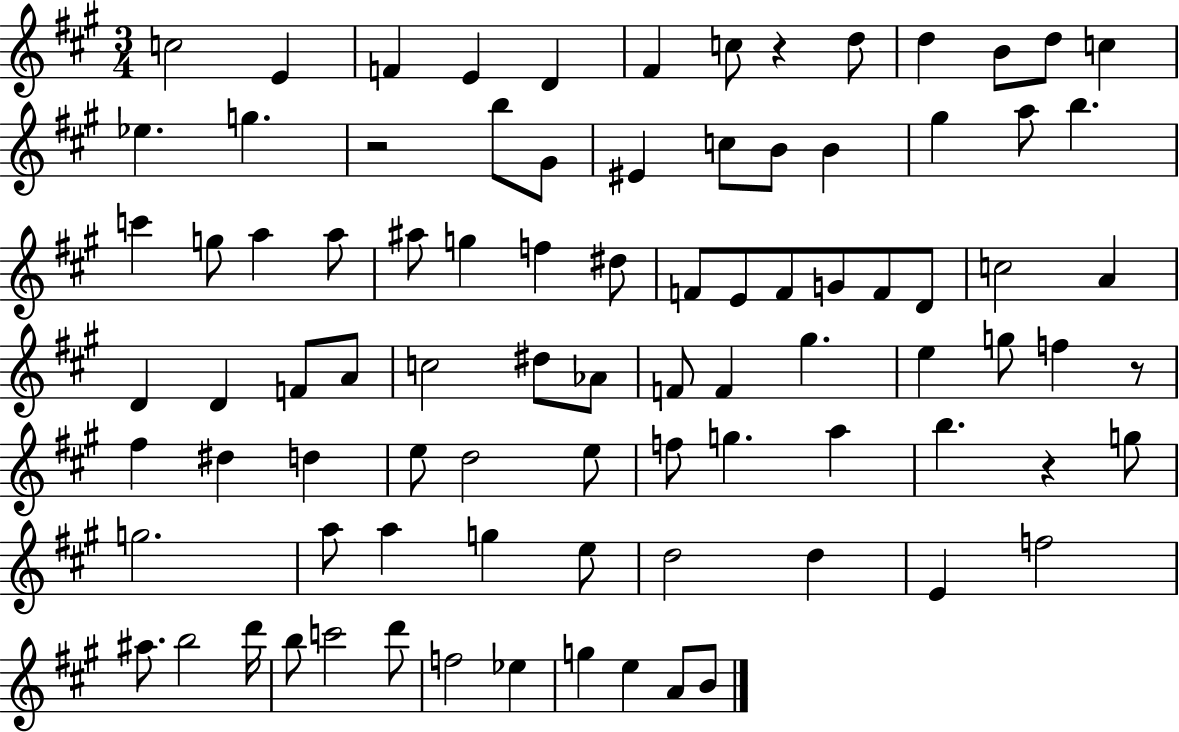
C5/h E4/q F4/q E4/q D4/q F#4/q C5/e R/q D5/e D5/q B4/e D5/e C5/q Eb5/q. G5/q. R/h B5/e G#4/e E#4/q C5/e B4/e B4/q G#5/q A5/e B5/q. C6/q G5/e A5/q A5/e A#5/e G5/q F5/q D#5/e F4/e E4/e F4/e G4/e F4/e D4/e C5/h A4/q D4/q D4/q F4/e A4/e C5/h D#5/e Ab4/e F4/e F4/q G#5/q. E5/q G5/e F5/q R/e F#5/q D#5/q D5/q E5/e D5/h E5/e F5/e G5/q. A5/q B5/q. R/q G5/e G5/h. A5/e A5/q G5/q E5/e D5/h D5/q E4/q F5/h A#5/e. B5/h D6/s B5/e C6/h D6/e F5/h Eb5/q G5/q E5/q A4/e B4/e